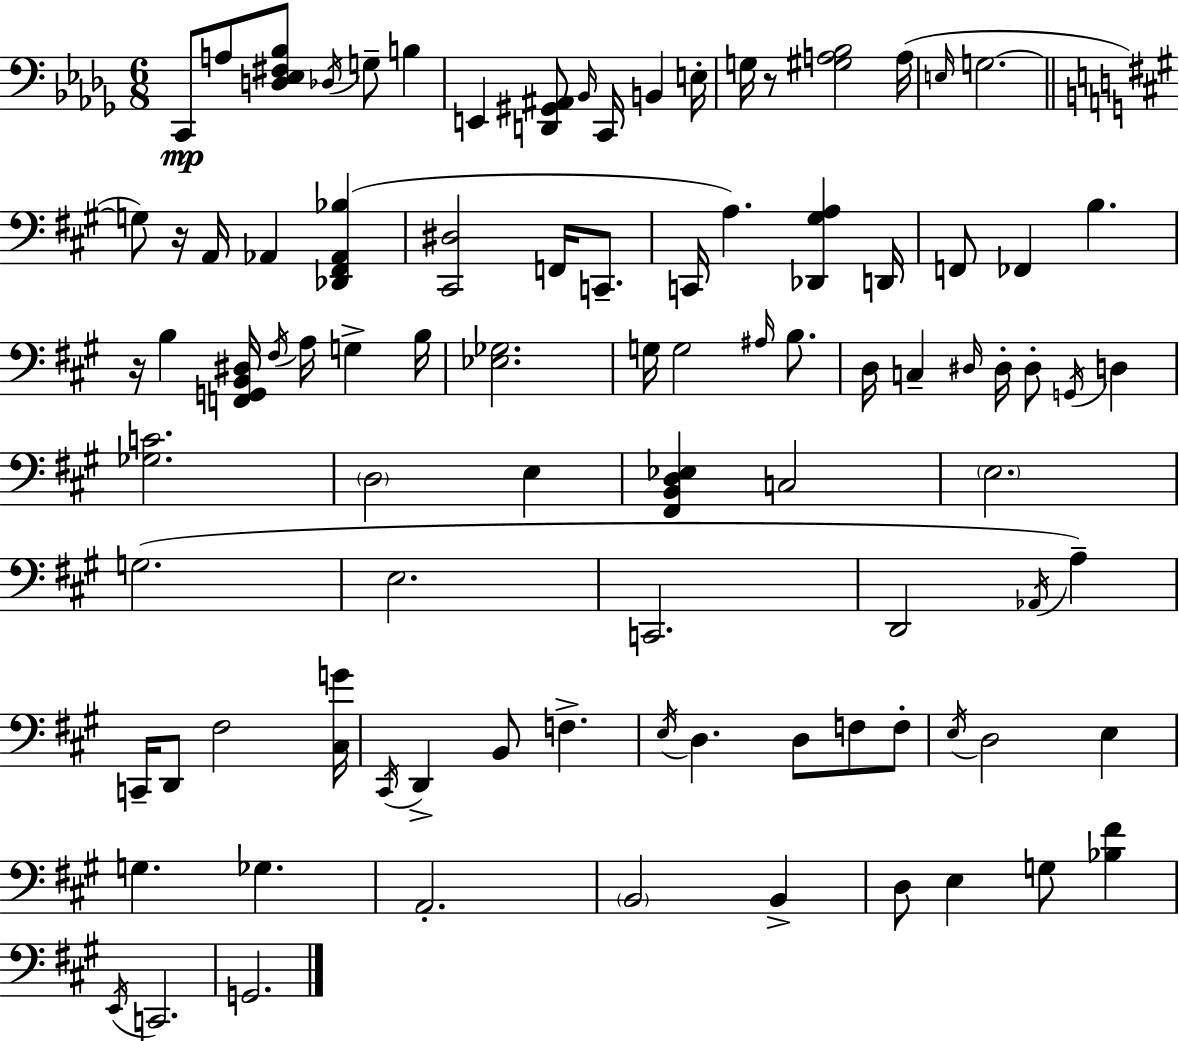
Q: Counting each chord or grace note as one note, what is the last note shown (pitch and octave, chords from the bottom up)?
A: G2